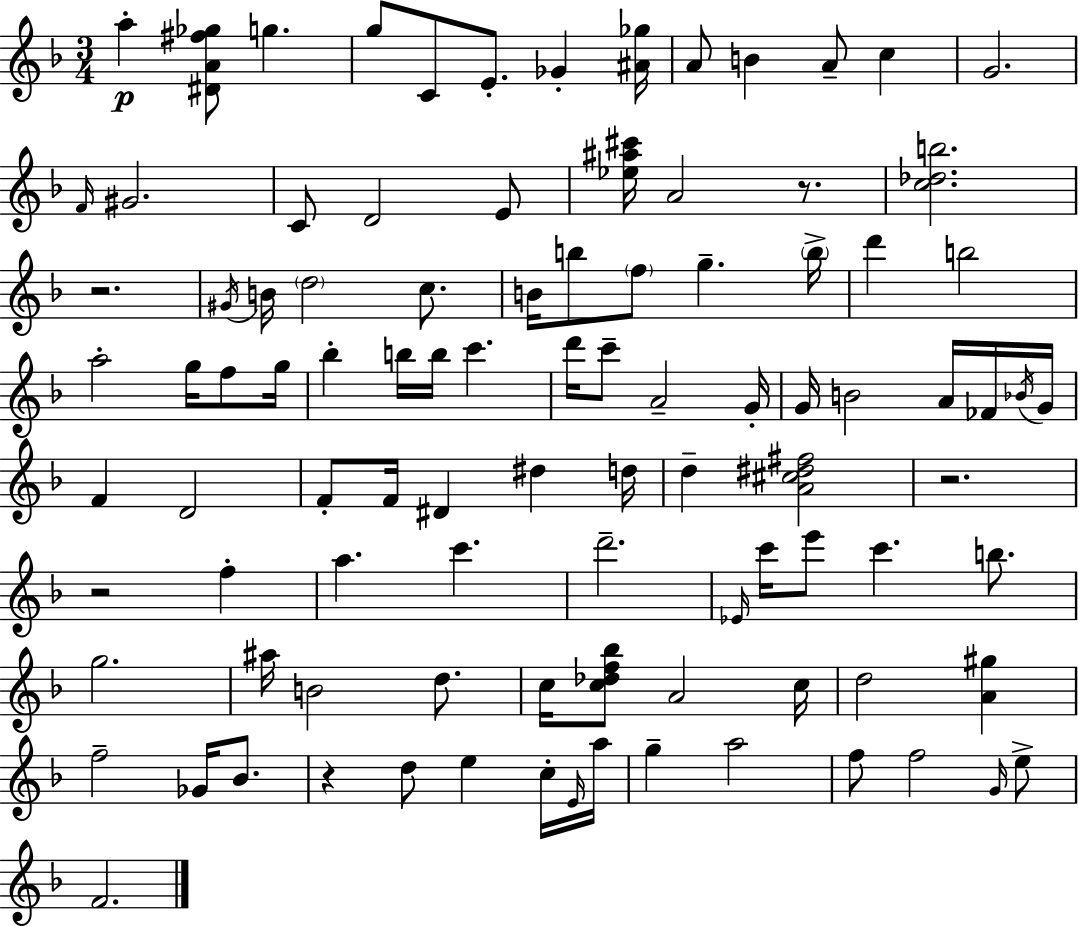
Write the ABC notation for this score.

X:1
T:
M:3/4
L:1/8
K:Dm
!p!.a2 [^DA^f_g] =g3 | g C .E3/2 ._G2 [^A_g]/2 | A =B2 !tenuto!A c2 | G6 |
{F/2} ^G6 | C D4 E | [_e^a^c']/2 =A4 z3/2 | [c_d=b]6 |
z6 | {/^G/2} =B/2 d4 c3/2 | =B/2 =b f !tenuto!g3 !accent!=b/2 | d'2 =b4 |
.a4 g/2 f g/2 | .b2 =b/2 =b/2 c'3 | d'/2 !tenuto!c' !tenuto!A4 .G/2 | G/2 =B4 A/2 _F/2 {/_B/2} G/2 |
F2 D4 | .F F/2 ^D2 ^d2 =d/2 | !tenuto!d2 [A^c^d^f]4 | z6 |
z4 .f2 | a3 c'3 | !tenuto!d'6 | {_E/2} c'/2 =e' c'3 =b3/2 |
g6 | ^a/2 =B4 d3/2 | c/2 [c_dfb] A4 c/2 | d4 [A^g]2 |
!tenuto!f4 _G/2 B3/2 | z2 d e2 .c/2 {E/2} a/2 | !tenuto!g2 a4 | f f4 {G/2} !accent!e |
F6 |]